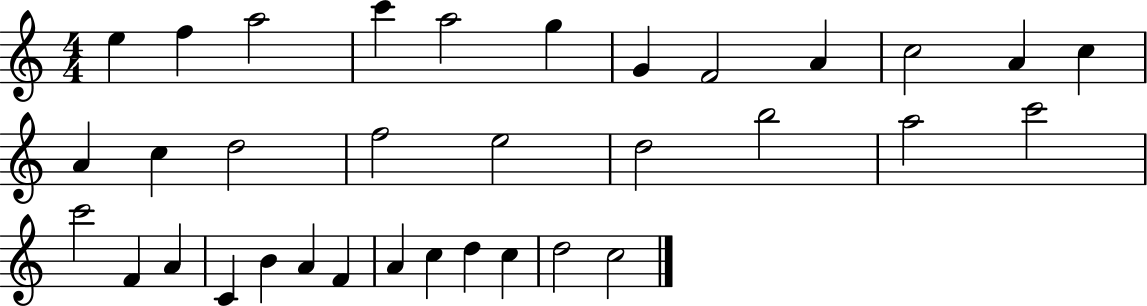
{
  \clef treble
  \numericTimeSignature
  \time 4/4
  \key c \major
  e''4 f''4 a''2 | c'''4 a''2 g''4 | g'4 f'2 a'4 | c''2 a'4 c''4 | \break a'4 c''4 d''2 | f''2 e''2 | d''2 b''2 | a''2 c'''2 | \break c'''2 f'4 a'4 | c'4 b'4 a'4 f'4 | a'4 c''4 d''4 c''4 | d''2 c''2 | \break \bar "|."
}